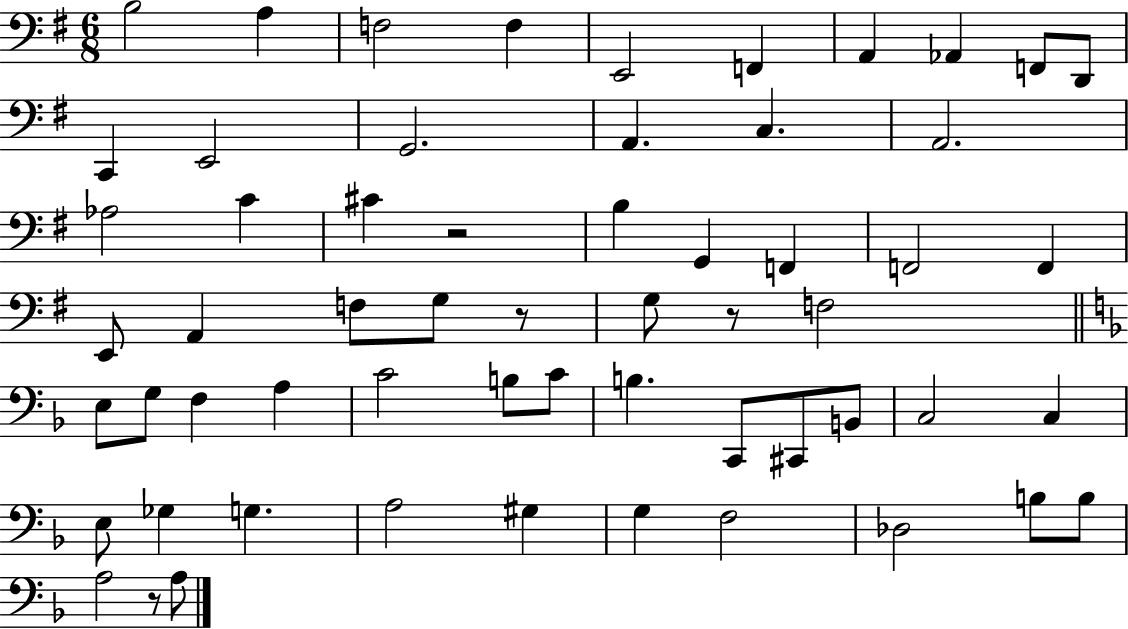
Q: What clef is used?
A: bass